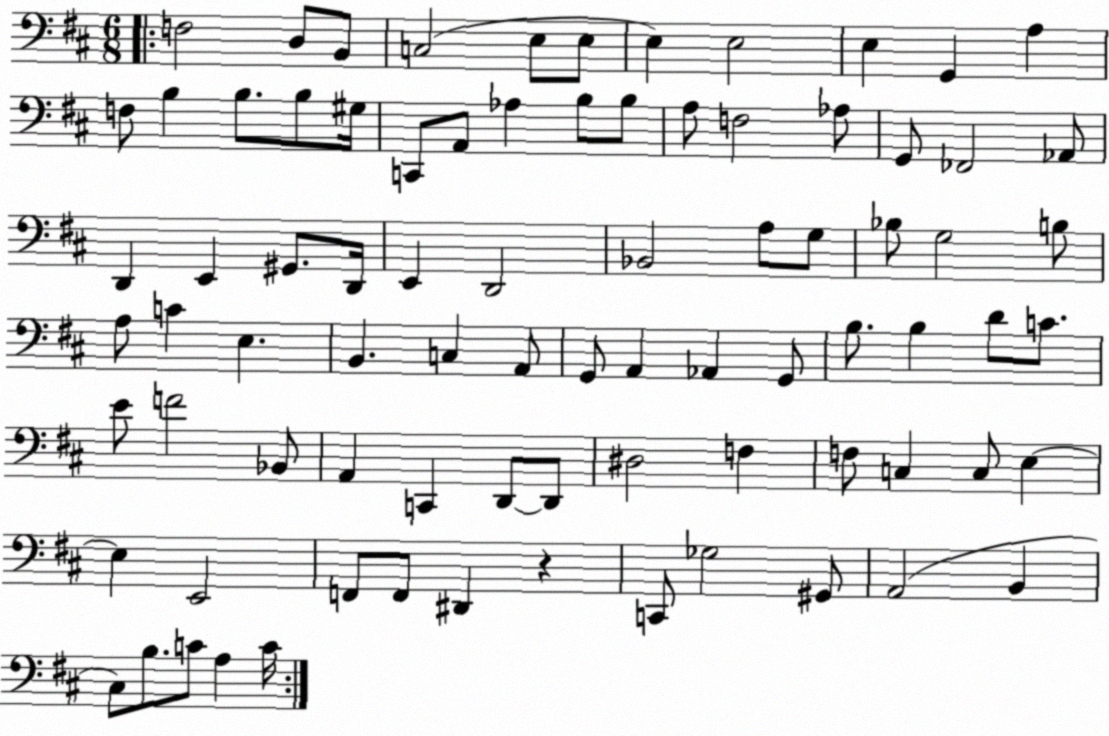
X:1
T:
M:6/8
L:1/8
K:D clef=bass
|: =F,4 D, B,, | (=C,4 E, E, | E,2) E,4 | E,2 G,,2 A,2 |
=F, B,2 B,3/2 B, ^G,/2 | =C,, A,, _A,2 B, B, | A, =F,4 _A, | G,, _F,,4 _A,, |
D,,2 E,,2 ^G,,3/2 D,,/2 | E,,2 D,,4 | _B,,4 A, G, | _B, G,4 =B, |
A, =C2 E,3 | B,,3 =C,2 A,, | G,, A,,2 _A,,2 G,, | B,3/2 B,2 D =C3/2 |
E =F4 _B,, | A,,2 =C,,2 D,,- D,, | ^D,4 =F,2 | =F, =C,2 =C, E,2- |
E,2 E,,4 | =F,, =F,, ^D,,2 z2 | =C,, _G,4 ^G,, | (A,,4 B,,2 |
C,) B,3/2 =C A,2 =C/2 :|